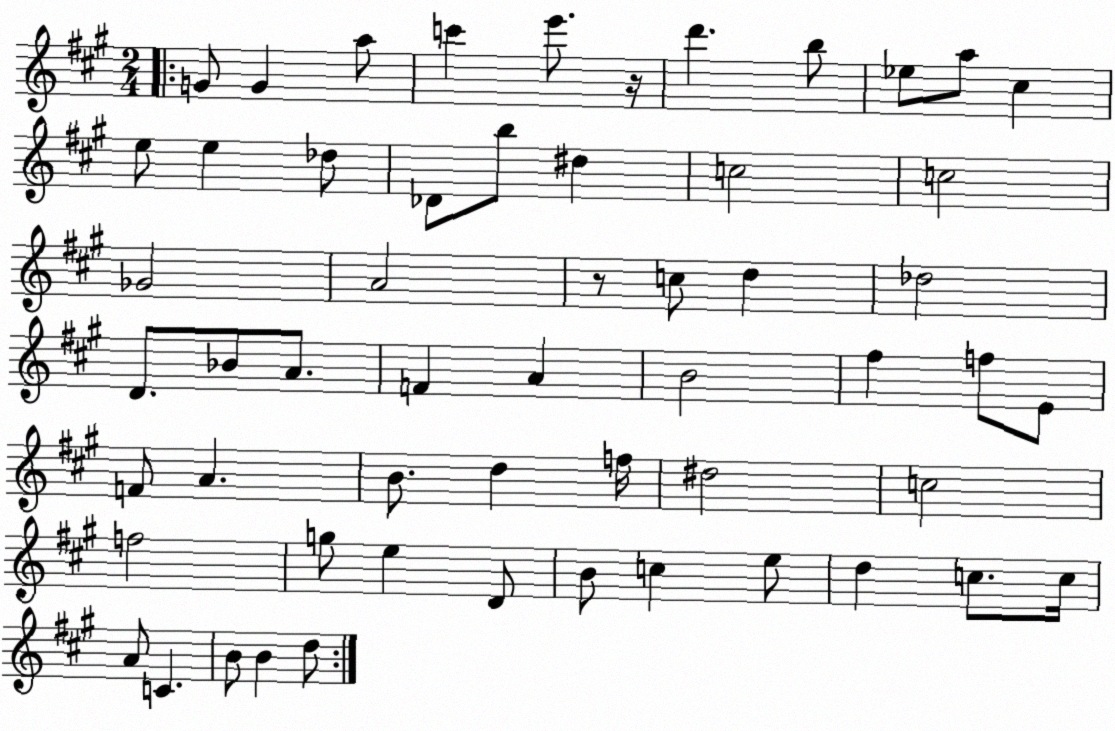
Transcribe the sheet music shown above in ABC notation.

X:1
T:
M:2/4
L:1/8
K:A
|: =G =G2 a | =c'2 e'3/2 z/2 | d'3 b | _e a c2 |
e e2 _d | _D b ^d2 | =c4 | =c4 |
_G4 | A4 | z =c d2 | _d4 |
D3/2 _B A3/2 | =F2 A2 | B4 | f2 =f E |
=F A3 | B3/2 d2 =f/2 | ^d4 | =c4 |
=f4 | =g e2 D | B =c2 e | d2 =c3/2 =c/2 |
A =C3 | B B2 d :|